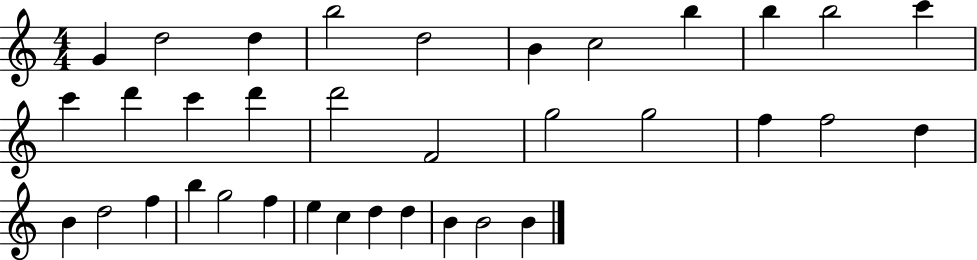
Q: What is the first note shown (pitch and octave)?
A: G4